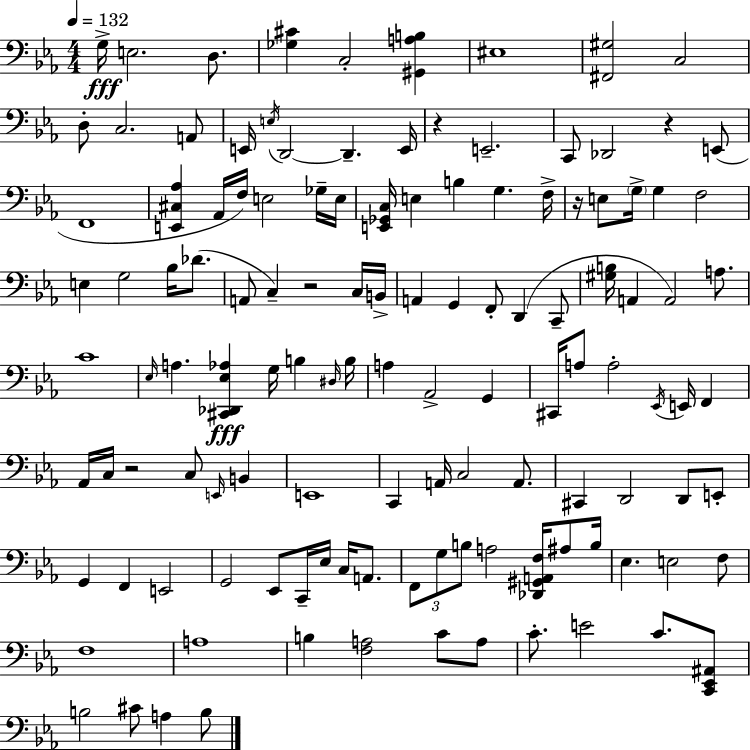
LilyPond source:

{
  \clef bass
  \numericTimeSignature
  \time 4/4
  \key ees \major
  \tempo 4 = 132
  g16->\fff e2. d8. | <ges cis'>4 c2-. <gis, a b>4 | eis1 | <fis, gis>2 c2 | \break d8-. c2. a,8 | e,16 \acciaccatura { e16 } d,2~ d,4.-- e,16 | r4 e,2.-- | c,8 des,2 r4 e,8( | \break f,1 | <e, cis aes>4 aes,16 f16) e2 ges16-- e16 | <e, ges, c>16 e4 b4 g4. f16-> | r16 e8 \parenthesize g16-> g4 f2 | \break e4 g2 bes16 des'8.( | a,8 c4--) r2 c16 b,16-> | a,4 g,4 f,8-. d,4( c,8-- | <gis b>16 a,4 a,2) a8. | \break c'1 | \grace { ees16 } a4. <cis, des, ees aes>4\fff g16 b4 \grace { dis16 } b16 | a4 aes,2-> g,4 | cis,16 a8 a2-. \acciaccatura { ees,16 } e,16 f,4 | \break aes,16 c16 r2 c8 \grace { e,16 } b,4 | e,1 | c,4 a,16 c2 a,8. | cis,4 d,2 d,8 e,8-. | \break g,4 f,4 e,2 | g,2 ees,8 c,16-- ees16 c16 a,8. | \tuplet 3/2 { f,8 g8 b8 } a2 <des, gis, a, f>16 ais8 b16 | ees4. e2 f8 | \break f1 | a1 | b4 <f a>2 c'8 a8 | c'8.-. e'2 c'8. <c, ees, ais,>8 | \break b2 cis'8 a4 b8 | \bar "|."
}